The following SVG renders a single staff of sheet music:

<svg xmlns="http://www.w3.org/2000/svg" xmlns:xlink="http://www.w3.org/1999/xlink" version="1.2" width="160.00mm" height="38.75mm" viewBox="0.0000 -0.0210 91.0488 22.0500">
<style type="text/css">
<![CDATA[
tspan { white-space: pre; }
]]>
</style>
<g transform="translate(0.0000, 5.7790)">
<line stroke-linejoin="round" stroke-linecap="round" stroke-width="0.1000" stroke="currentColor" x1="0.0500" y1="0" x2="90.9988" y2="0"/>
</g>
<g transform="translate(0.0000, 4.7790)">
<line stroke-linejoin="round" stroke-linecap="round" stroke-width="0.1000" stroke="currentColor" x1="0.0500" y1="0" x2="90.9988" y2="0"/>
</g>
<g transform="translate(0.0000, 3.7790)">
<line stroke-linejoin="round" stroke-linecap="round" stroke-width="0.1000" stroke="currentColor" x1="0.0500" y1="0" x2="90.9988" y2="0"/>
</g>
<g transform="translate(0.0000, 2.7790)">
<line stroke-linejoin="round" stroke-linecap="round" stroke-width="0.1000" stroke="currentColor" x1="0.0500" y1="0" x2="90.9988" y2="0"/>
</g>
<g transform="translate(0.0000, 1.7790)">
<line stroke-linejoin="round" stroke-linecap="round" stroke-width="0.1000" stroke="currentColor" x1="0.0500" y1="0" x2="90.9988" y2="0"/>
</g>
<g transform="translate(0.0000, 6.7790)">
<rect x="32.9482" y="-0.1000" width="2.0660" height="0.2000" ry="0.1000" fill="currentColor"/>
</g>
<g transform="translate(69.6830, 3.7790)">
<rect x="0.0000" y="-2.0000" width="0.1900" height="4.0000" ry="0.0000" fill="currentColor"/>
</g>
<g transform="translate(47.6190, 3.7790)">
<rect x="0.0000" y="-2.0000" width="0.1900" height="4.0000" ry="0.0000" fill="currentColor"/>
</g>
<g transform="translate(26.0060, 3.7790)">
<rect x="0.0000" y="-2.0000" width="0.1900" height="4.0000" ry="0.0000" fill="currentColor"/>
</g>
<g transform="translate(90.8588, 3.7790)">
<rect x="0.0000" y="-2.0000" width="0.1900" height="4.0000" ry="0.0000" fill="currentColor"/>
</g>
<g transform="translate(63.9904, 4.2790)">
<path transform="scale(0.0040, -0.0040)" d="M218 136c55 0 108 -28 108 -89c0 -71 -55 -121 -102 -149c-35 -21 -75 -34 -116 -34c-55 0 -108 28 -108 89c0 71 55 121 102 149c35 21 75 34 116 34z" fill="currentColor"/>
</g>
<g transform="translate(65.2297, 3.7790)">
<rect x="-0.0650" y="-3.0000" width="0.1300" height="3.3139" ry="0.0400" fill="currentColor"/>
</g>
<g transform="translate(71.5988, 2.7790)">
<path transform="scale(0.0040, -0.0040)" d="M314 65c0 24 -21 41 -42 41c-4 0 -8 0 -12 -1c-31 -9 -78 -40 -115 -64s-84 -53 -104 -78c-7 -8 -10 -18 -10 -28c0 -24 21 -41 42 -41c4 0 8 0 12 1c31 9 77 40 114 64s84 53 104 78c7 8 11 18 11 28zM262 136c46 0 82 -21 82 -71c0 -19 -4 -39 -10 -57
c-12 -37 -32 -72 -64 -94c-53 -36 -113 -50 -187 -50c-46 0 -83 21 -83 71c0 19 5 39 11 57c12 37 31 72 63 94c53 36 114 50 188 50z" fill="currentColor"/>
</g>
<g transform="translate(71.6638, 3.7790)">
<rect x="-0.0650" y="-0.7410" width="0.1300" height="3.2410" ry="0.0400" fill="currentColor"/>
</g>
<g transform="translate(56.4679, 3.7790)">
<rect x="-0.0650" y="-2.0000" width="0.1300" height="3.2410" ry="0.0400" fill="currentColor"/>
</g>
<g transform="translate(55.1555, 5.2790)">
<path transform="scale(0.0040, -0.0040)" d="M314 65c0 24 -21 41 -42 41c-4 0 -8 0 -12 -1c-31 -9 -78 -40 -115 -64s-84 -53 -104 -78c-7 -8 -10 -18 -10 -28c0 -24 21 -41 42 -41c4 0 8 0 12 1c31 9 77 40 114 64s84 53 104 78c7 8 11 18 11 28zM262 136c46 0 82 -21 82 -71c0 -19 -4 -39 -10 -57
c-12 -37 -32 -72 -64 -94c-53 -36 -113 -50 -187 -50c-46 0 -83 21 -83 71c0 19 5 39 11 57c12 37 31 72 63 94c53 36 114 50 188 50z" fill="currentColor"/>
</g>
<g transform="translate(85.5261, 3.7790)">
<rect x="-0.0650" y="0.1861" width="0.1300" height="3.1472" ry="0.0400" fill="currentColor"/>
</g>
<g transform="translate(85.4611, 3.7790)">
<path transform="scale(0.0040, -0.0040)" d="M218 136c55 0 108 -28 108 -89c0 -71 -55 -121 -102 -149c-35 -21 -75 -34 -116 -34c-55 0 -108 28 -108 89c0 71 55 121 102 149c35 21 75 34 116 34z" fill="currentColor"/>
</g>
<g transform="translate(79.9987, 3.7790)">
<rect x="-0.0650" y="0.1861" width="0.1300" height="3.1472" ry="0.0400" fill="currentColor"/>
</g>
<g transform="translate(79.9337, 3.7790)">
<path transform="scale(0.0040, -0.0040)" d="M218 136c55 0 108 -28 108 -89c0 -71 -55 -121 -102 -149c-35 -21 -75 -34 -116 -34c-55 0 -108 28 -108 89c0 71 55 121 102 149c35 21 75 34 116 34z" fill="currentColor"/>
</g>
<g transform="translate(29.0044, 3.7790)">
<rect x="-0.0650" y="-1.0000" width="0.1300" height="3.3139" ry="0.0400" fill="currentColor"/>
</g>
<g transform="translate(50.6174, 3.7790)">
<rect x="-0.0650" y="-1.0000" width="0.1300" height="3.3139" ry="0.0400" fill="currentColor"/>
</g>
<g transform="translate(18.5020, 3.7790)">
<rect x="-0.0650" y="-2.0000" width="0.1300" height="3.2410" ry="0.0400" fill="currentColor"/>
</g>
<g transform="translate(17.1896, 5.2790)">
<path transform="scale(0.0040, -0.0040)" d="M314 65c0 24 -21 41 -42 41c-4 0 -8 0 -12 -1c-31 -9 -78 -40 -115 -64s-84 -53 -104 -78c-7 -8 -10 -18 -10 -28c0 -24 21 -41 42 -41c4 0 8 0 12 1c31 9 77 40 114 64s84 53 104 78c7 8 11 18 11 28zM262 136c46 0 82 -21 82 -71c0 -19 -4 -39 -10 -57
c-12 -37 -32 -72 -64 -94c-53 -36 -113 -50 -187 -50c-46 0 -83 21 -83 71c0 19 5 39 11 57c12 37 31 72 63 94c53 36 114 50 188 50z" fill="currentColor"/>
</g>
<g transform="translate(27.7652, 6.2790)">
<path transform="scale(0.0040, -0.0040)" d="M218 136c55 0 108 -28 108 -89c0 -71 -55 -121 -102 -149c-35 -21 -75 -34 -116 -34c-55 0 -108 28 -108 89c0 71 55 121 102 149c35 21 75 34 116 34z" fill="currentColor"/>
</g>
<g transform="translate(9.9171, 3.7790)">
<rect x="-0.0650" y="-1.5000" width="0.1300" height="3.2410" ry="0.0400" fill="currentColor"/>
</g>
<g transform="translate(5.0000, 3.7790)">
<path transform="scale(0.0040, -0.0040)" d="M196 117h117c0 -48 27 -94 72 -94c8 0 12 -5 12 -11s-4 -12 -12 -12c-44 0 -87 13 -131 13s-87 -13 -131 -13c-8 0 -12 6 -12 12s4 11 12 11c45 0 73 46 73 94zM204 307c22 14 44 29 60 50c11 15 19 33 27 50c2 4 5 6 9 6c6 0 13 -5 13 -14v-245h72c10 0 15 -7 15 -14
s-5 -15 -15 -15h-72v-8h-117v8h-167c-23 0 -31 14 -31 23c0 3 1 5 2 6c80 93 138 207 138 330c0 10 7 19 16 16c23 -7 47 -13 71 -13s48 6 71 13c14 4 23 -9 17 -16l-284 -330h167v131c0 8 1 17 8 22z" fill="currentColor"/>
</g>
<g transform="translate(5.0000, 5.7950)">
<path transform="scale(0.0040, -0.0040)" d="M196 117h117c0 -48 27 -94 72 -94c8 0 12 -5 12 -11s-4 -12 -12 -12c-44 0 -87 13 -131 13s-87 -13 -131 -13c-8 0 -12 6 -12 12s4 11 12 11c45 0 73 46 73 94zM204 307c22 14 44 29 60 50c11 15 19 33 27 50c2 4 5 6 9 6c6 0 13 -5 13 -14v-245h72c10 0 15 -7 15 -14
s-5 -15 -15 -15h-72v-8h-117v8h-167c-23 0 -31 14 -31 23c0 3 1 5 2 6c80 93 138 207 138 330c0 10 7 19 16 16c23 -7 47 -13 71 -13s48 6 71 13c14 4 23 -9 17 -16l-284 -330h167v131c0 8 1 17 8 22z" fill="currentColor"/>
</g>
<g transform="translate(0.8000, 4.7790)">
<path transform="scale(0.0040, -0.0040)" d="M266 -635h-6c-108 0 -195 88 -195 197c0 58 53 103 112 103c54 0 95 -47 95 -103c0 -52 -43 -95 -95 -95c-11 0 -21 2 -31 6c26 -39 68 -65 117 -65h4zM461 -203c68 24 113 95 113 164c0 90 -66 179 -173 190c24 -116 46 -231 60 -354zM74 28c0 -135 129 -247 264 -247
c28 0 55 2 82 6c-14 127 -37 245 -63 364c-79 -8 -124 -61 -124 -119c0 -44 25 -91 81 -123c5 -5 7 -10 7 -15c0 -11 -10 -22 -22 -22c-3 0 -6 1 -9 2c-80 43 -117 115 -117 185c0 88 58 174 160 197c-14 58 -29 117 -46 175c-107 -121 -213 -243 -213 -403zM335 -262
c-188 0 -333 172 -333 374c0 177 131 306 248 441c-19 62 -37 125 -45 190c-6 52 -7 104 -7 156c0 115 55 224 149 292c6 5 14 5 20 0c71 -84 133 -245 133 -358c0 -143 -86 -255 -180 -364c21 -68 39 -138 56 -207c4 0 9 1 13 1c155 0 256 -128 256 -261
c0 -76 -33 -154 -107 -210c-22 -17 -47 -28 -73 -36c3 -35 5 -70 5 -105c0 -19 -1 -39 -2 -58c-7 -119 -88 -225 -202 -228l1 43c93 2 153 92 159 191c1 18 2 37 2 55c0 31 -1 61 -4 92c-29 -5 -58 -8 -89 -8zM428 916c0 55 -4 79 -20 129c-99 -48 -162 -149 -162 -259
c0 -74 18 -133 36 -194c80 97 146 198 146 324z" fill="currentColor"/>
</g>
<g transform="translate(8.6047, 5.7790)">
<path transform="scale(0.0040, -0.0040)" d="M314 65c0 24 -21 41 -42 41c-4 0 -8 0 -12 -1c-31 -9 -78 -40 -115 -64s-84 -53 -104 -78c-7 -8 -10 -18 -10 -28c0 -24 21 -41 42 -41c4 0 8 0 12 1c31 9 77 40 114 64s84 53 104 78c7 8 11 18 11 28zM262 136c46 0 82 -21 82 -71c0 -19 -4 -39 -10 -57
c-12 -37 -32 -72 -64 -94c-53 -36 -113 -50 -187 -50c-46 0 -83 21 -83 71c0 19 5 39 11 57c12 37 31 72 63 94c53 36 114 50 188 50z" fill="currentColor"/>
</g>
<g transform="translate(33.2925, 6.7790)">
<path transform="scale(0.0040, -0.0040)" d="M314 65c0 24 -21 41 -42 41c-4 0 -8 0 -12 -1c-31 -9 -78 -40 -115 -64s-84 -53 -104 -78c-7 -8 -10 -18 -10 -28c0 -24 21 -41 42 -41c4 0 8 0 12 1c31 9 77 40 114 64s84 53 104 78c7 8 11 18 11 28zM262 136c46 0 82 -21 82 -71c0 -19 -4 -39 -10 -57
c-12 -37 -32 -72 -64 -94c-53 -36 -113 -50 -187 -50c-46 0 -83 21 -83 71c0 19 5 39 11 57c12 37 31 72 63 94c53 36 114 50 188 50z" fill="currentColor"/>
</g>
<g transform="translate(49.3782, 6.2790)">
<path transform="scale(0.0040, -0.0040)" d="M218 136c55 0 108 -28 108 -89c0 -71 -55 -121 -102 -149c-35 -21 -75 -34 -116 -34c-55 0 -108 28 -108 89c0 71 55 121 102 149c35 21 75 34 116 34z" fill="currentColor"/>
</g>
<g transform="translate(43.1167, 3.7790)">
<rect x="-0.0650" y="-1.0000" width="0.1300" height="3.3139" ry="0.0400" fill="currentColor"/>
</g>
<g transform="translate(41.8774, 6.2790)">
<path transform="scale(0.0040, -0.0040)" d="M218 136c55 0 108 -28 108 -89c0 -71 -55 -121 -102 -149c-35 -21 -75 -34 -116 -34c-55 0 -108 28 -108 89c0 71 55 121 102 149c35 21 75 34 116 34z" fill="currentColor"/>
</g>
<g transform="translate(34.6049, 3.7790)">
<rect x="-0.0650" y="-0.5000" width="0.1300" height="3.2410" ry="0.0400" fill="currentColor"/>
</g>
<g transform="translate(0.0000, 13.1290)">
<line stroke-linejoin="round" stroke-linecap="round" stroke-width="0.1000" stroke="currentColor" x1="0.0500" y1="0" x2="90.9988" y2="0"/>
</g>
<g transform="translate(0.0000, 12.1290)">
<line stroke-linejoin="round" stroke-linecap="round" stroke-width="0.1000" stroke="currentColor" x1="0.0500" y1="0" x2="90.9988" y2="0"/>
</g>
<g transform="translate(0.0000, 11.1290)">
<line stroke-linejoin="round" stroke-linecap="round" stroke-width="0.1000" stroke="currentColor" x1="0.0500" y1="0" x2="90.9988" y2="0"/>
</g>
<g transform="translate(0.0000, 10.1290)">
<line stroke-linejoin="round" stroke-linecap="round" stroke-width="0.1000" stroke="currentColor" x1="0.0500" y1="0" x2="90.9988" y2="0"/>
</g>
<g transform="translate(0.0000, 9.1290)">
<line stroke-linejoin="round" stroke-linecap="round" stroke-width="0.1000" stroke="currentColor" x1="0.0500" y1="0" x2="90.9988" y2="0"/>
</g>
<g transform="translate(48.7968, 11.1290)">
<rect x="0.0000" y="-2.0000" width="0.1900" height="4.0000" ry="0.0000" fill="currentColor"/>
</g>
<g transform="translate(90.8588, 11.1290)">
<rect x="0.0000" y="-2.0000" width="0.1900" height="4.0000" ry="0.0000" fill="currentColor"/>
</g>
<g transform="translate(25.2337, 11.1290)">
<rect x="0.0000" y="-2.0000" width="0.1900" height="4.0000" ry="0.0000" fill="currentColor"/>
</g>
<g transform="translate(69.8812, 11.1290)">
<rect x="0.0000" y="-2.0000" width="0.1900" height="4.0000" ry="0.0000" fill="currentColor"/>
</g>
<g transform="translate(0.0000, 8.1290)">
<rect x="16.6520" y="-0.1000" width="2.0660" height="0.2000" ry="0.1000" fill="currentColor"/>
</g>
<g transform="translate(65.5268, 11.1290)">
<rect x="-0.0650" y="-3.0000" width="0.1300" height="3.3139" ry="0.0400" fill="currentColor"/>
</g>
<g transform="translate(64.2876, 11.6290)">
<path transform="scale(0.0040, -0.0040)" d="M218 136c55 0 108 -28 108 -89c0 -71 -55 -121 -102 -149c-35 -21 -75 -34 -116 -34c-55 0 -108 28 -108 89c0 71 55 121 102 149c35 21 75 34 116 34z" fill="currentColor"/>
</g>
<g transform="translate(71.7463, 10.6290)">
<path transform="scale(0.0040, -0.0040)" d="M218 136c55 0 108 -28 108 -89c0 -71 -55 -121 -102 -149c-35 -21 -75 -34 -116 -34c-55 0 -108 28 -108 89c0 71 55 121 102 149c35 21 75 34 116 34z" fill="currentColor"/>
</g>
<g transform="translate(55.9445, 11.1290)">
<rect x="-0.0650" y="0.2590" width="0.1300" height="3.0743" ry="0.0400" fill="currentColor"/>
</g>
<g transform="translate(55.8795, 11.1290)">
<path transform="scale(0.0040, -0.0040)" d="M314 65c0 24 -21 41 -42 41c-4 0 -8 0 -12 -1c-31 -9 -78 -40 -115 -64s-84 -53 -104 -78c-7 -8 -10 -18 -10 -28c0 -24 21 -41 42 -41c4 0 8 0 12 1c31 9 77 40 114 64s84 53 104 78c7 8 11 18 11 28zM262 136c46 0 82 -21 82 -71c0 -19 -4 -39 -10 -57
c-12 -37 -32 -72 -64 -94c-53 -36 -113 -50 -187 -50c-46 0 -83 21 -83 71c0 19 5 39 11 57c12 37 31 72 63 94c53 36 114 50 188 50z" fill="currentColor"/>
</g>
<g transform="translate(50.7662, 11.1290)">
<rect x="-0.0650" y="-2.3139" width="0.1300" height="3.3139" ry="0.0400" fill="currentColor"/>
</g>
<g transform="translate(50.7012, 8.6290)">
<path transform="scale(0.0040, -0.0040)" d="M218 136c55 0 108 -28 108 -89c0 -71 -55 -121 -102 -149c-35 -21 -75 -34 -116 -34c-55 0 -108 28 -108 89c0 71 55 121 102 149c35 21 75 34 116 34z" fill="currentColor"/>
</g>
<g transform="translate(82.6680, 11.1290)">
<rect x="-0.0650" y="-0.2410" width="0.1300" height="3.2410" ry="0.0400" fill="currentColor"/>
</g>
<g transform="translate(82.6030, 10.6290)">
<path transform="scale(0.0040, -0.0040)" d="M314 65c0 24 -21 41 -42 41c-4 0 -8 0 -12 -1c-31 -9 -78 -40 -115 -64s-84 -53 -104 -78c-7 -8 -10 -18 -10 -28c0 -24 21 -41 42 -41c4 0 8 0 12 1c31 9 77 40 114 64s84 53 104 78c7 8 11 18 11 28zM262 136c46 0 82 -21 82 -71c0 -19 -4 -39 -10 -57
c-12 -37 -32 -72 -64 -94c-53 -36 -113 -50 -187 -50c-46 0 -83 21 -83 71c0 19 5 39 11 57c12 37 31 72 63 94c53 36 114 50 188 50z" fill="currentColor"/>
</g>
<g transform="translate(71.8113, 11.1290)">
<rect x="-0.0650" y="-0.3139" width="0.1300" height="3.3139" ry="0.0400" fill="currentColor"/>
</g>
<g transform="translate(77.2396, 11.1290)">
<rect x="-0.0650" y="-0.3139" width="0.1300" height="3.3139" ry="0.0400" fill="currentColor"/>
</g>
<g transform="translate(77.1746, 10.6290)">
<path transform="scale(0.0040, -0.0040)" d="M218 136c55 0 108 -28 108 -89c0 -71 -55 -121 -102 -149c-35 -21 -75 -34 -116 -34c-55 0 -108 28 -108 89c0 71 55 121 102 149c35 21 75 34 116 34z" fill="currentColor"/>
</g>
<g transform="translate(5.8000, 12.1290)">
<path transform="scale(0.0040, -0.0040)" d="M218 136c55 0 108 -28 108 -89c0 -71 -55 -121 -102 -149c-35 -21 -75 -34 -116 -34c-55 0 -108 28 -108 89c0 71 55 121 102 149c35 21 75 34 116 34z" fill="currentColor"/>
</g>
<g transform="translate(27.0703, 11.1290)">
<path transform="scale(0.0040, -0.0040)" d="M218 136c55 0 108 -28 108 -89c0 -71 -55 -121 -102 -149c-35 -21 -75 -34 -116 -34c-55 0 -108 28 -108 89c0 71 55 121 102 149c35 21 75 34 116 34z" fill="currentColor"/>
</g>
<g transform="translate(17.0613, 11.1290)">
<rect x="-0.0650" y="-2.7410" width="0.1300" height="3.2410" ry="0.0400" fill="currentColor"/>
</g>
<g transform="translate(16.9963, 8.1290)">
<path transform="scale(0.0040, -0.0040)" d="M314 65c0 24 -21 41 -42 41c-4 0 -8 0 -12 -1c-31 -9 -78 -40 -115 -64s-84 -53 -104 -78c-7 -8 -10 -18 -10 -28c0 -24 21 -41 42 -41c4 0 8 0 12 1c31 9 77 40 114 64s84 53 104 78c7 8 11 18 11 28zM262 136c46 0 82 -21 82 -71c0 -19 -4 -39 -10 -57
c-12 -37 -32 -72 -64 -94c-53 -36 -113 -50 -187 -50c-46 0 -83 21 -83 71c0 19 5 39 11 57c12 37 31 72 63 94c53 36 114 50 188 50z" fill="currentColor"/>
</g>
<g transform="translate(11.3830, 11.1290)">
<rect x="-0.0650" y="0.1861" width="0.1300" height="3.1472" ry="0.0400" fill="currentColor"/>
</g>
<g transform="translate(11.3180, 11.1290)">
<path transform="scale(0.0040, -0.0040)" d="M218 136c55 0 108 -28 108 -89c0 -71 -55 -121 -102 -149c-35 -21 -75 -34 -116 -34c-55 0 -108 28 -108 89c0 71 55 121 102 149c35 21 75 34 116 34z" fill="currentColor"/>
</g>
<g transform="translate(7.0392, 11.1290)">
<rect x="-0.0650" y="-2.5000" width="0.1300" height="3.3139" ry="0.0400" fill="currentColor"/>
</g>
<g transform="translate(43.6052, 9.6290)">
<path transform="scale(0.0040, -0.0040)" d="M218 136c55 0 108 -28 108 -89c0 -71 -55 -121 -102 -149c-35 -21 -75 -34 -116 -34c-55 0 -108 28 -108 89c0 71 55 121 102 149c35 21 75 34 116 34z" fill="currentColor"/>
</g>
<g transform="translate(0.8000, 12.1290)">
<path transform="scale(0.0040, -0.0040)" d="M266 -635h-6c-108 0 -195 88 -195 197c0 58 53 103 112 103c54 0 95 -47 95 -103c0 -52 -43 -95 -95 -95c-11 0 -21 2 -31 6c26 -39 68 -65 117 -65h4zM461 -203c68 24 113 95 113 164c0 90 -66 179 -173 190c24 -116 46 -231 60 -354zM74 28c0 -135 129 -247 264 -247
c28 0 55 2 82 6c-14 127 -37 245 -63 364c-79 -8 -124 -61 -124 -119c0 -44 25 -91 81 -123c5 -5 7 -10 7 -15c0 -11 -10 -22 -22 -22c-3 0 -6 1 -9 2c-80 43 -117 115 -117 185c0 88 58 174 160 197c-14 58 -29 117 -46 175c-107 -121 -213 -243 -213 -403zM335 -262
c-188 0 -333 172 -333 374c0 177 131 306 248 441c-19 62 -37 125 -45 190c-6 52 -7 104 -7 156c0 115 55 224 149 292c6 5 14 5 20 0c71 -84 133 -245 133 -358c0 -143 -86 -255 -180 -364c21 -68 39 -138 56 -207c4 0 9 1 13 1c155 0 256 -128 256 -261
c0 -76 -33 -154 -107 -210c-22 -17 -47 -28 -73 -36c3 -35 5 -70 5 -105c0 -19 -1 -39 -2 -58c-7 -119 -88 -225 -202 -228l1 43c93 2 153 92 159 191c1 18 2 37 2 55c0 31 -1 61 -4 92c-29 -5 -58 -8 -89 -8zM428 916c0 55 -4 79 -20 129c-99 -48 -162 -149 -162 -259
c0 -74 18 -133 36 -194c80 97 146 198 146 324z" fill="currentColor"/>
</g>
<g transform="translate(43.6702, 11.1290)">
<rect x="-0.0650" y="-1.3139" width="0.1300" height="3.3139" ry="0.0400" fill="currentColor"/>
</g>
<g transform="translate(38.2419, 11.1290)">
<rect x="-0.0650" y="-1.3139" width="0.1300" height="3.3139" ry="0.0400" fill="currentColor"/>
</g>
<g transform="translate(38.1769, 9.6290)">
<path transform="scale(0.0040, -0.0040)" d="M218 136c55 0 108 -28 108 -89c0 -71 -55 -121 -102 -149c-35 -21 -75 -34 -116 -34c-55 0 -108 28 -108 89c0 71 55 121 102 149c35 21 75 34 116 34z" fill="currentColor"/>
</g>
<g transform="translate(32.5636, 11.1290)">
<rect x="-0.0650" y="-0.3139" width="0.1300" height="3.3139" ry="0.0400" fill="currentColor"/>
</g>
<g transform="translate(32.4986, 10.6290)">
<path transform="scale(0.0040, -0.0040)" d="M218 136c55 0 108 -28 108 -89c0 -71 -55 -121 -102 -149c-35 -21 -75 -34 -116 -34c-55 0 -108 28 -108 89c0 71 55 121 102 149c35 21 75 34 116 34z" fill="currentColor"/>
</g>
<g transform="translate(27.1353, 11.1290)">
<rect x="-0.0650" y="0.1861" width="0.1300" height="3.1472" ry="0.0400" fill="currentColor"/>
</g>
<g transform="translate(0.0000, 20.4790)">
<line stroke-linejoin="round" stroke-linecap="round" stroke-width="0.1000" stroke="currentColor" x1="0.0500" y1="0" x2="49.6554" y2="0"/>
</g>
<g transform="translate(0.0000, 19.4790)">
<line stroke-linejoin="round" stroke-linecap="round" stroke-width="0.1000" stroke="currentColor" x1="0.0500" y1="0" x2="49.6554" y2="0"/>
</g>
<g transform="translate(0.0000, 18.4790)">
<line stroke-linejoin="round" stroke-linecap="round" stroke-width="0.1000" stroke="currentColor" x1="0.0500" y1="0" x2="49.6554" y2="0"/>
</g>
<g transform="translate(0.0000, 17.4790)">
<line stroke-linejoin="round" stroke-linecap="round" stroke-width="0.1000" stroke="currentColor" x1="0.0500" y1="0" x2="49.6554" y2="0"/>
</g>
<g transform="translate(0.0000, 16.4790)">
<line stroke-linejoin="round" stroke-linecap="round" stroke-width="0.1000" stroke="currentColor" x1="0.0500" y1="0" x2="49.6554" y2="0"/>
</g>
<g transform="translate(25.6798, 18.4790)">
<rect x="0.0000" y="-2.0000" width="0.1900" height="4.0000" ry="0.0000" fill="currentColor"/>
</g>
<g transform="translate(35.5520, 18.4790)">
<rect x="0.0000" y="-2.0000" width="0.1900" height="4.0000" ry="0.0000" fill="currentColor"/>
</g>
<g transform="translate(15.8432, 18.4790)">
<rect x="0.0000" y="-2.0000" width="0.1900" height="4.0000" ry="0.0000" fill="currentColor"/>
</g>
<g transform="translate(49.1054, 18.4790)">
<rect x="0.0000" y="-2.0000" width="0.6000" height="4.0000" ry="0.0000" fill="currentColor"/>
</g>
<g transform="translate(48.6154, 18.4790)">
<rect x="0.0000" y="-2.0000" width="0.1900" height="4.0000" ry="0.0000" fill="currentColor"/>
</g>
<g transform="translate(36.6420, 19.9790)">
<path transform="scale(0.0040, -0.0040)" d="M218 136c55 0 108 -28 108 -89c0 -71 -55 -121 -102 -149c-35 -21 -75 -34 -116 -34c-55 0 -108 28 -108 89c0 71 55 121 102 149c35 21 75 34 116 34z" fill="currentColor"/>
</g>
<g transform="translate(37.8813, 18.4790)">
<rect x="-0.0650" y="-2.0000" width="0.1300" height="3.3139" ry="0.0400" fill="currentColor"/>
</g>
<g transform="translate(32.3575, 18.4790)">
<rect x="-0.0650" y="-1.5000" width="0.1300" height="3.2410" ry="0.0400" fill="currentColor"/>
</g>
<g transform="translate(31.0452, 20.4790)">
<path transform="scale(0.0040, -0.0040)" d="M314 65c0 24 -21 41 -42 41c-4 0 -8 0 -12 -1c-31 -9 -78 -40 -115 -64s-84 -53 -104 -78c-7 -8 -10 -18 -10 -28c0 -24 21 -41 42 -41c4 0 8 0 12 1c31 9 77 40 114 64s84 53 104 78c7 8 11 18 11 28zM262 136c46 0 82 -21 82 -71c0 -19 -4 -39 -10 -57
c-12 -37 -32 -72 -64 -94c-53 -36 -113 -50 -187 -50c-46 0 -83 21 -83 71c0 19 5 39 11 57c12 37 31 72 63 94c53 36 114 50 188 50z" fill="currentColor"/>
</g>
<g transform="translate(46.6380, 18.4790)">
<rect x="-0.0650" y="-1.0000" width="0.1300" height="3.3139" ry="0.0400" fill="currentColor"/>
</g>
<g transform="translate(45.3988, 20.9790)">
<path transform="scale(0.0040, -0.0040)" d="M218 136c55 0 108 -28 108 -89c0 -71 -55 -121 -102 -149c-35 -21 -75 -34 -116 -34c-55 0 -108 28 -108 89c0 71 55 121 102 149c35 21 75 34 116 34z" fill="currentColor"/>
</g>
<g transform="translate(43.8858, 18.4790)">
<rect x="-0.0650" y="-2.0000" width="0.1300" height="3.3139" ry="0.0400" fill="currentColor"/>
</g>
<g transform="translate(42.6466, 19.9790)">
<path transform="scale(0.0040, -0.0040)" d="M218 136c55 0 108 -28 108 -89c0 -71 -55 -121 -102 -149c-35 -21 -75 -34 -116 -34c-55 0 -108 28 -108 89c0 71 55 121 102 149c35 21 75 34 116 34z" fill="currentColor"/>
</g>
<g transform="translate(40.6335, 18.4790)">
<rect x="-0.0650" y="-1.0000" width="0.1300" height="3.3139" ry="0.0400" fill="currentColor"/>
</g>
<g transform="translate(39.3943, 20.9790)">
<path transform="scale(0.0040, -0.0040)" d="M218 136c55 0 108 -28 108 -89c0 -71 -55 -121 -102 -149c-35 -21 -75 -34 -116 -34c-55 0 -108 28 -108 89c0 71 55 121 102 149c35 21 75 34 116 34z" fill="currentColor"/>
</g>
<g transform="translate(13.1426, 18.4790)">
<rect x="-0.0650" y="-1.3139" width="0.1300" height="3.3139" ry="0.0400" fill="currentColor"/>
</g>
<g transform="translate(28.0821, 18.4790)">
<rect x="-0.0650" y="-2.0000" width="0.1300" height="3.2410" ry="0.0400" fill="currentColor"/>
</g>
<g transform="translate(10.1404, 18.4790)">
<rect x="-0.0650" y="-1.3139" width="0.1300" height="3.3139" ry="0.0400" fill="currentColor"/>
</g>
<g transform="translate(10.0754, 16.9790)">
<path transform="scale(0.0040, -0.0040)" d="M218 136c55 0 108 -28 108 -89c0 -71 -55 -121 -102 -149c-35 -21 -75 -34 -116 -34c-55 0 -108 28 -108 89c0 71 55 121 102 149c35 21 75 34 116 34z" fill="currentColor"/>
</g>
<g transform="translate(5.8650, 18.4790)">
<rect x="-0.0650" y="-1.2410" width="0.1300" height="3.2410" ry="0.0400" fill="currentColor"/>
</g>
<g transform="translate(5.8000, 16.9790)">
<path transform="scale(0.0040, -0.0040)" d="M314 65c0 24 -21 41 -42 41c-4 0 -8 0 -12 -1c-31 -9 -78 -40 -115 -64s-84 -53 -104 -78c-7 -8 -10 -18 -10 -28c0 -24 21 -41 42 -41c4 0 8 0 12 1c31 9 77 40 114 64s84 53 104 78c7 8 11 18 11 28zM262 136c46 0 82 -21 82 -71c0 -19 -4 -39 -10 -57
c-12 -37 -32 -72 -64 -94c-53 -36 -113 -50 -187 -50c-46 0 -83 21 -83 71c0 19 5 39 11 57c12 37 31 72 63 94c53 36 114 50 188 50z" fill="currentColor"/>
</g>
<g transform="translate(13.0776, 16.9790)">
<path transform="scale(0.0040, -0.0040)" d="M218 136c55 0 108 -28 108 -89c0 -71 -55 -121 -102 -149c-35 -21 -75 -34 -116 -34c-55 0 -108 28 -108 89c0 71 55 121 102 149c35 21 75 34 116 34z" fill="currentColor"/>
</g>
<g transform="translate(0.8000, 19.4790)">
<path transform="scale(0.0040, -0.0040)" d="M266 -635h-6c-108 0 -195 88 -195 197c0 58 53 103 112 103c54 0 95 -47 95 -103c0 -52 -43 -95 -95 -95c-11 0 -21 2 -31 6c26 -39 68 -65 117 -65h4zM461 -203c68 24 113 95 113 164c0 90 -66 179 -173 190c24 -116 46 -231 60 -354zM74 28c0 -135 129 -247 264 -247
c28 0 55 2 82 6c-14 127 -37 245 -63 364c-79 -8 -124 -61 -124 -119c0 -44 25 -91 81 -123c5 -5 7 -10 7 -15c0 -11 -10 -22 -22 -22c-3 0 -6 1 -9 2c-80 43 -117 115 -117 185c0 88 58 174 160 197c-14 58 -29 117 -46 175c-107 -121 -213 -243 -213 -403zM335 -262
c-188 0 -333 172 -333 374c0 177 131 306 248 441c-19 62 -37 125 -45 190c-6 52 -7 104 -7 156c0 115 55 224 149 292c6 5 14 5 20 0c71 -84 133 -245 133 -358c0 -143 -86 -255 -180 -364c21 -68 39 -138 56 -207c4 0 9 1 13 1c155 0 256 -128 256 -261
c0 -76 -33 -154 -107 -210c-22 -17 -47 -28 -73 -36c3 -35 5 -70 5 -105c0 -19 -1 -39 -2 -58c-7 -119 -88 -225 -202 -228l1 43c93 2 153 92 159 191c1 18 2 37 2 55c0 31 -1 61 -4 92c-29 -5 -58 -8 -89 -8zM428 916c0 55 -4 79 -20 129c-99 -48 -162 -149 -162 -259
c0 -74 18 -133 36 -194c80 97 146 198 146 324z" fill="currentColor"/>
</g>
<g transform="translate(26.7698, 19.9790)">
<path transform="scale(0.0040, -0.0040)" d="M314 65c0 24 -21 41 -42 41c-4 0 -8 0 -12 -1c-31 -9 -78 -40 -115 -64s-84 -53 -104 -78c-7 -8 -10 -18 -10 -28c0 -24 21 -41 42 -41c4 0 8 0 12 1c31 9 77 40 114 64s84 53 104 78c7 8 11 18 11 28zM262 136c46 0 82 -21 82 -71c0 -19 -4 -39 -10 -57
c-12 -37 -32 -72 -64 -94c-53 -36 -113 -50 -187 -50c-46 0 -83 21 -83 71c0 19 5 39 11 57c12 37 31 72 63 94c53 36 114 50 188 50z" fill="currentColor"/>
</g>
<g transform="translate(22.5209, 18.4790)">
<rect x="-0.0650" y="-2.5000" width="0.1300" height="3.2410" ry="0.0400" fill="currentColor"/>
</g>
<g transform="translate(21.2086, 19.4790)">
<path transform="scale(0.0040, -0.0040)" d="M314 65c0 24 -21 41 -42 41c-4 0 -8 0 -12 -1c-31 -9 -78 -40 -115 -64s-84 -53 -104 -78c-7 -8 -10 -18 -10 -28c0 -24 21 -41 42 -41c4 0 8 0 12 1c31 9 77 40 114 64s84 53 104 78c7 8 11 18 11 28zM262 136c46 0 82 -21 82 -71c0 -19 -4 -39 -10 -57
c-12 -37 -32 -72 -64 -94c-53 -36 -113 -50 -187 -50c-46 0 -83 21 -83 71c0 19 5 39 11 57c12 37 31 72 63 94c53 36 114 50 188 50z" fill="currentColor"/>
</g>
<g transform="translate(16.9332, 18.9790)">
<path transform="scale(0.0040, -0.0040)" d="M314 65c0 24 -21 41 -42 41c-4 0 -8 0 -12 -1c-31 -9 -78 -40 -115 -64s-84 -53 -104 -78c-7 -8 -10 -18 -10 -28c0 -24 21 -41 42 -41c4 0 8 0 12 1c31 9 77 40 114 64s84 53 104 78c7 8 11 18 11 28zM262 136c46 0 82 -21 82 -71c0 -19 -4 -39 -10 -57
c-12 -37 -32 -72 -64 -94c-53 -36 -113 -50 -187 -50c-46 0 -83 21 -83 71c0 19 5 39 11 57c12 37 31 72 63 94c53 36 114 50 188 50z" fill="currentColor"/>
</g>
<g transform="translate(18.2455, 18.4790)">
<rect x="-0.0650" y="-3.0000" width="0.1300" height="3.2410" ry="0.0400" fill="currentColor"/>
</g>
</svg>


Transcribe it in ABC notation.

X:1
T:
M:4/4
L:1/8
K:C
E4 F4 | D2 C4 D2 | D2 F4 A2 | d4 B2 B2 |
G2 B2 a4 | B2 c2 e2 e2 | g2 B4 A2 | c2 c2 c4 |
e4 e2 e2 | A4 G4 | F4 E4 | F2 D2 F2 D2 |]